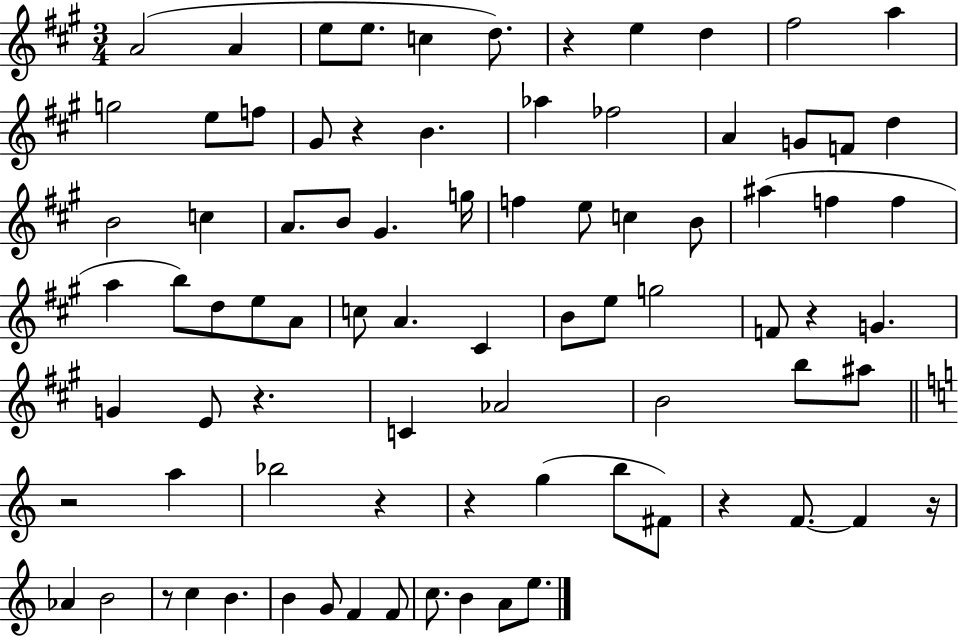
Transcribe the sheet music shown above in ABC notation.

X:1
T:
M:3/4
L:1/8
K:A
(A4 A2 | e e3/2 =c2 d3/2) | z2 e2 d2 | f4 a2 |
=g4 e =f | G z2 B3 | _a2 _f4 | A2 =G =F d2 |
B4 =c2 | A3/2 B G3 =g/2 | =f2 e =c2 B | (^a2 =f2 =f2 |
a2 b) d e A | =c A3 ^C2 | B e =g4 | =F z2 =G3 |
=G2 E z3 | =C2 _A4 | B4 b ^a ||
K:C
z4 a2 | _b4 z2 | z2 (g2 b ^F) | z2 F3/2- F2 z/2 |
_A2 B4 | z c2 B3 | B2 G F2 F | c3/2 B2 A e3/2 |]